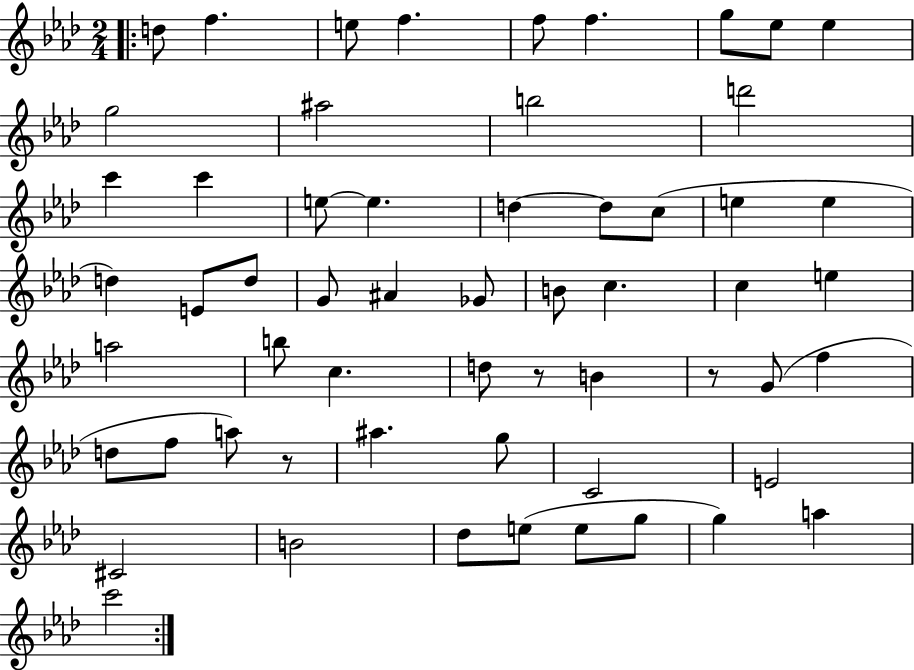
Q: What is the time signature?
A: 2/4